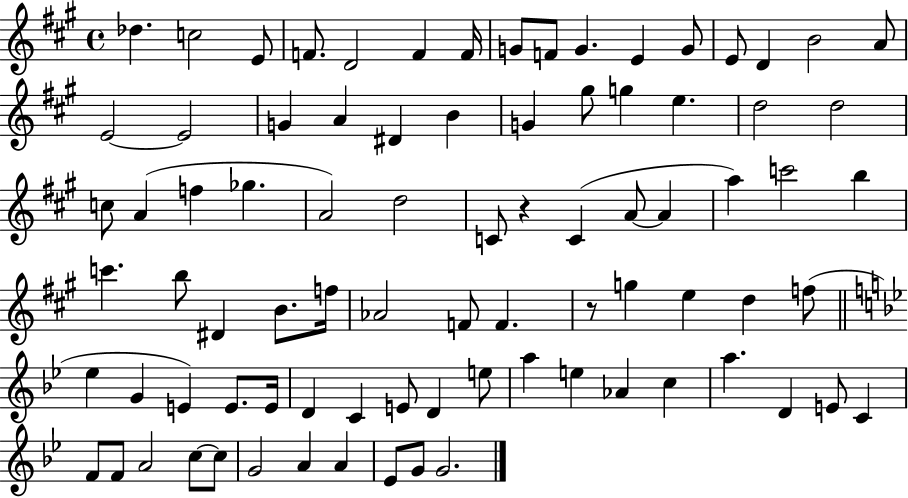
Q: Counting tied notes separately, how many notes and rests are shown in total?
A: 84